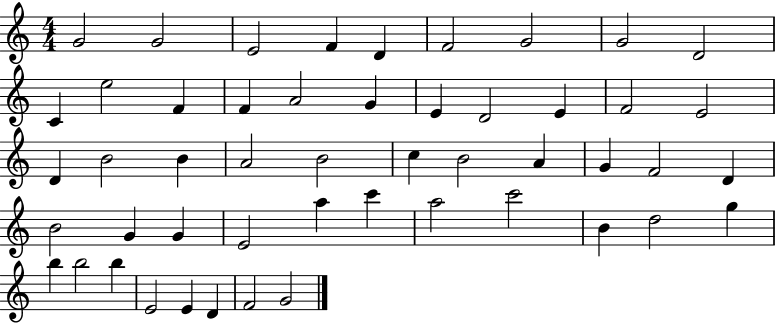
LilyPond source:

{
  \clef treble
  \numericTimeSignature
  \time 4/4
  \key c \major
  g'2 g'2 | e'2 f'4 d'4 | f'2 g'2 | g'2 d'2 | \break c'4 e''2 f'4 | f'4 a'2 g'4 | e'4 d'2 e'4 | f'2 e'2 | \break d'4 b'2 b'4 | a'2 b'2 | c''4 b'2 a'4 | g'4 f'2 d'4 | \break b'2 g'4 g'4 | e'2 a''4 c'''4 | a''2 c'''2 | b'4 d''2 g''4 | \break b''4 b''2 b''4 | e'2 e'4 d'4 | f'2 g'2 | \bar "|."
}